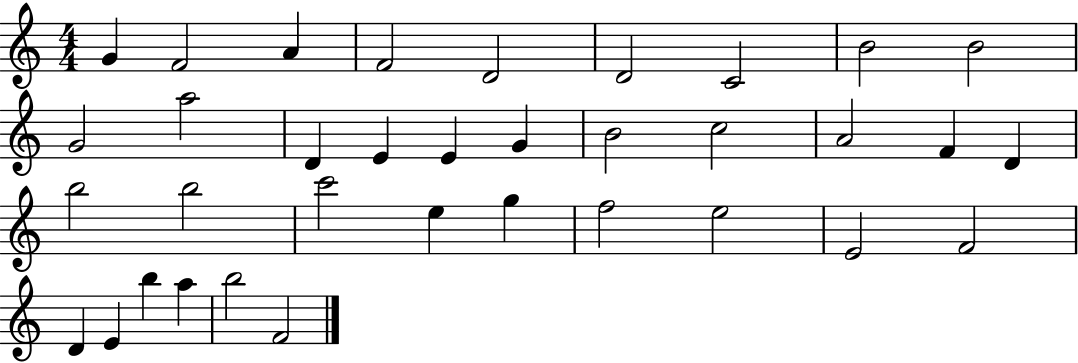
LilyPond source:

{
  \clef treble
  \numericTimeSignature
  \time 4/4
  \key c \major
  g'4 f'2 a'4 | f'2 d'2 | d'2 c'2 | b'2 b'2 | \break g'2 a''2 | d'4 e'4 e'4 g'4 | b'2 c''2 | a'2 f'4 d'4 | \break b''2 b''2 | c'''2 e''4 g''4 | f''2 e''2 | e'2 f'2 | \break d'4 e'4 b''4 a''4 | b''2 f'2 | \bar "|."
}